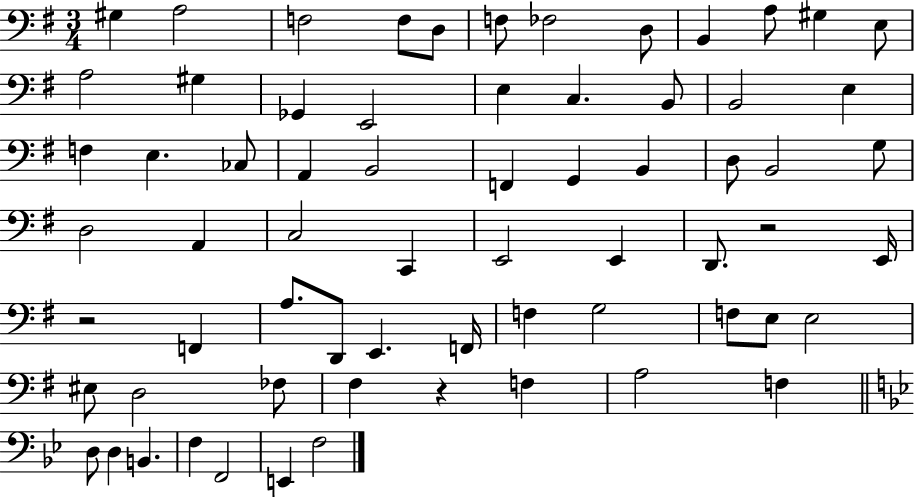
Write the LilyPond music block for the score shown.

{
  \clef bass
  \numericTimeSignature
  \time 3/4
  \key g \major
  gis4 a2 | f2 f8 d8 | f8 fes2 d8 | b,4 a8 gis4 e8 | \break a2 gis4 | ges,4 e,2 | e4 c4. b,8 | b,2 e4 | \break f4 e4. ces8 | a,4 b,2 | f,4 g,4 b,4 | d8 b,2 g8 | \break d2 a,4 | c2 c,4 | e,2 e,4 | d,8. r2 e,16 | \break r2 f,4 | a8. d,8 e,4. f,16 | f4 g2 | f8 e8 e2 | \break eis8 d2 fes8 | fis4 r4 f4 | a2 f4 | \bar "||" \break \key bes \major d8 d4 b,4. | f4 f,2 | e,4 f2 | \bar "|."
}